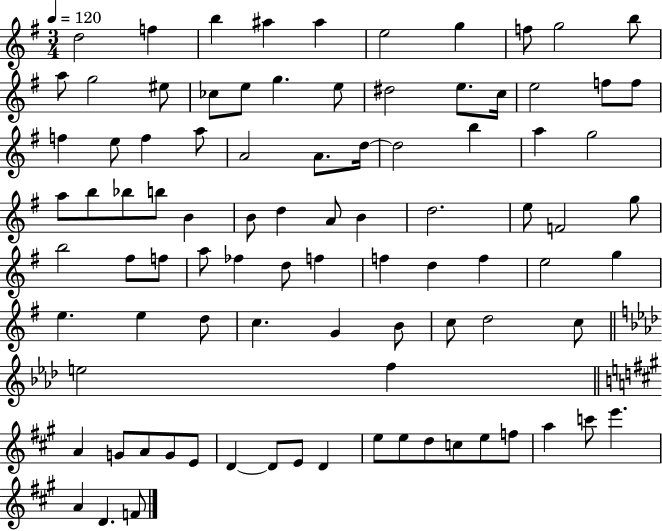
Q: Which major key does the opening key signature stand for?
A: G major